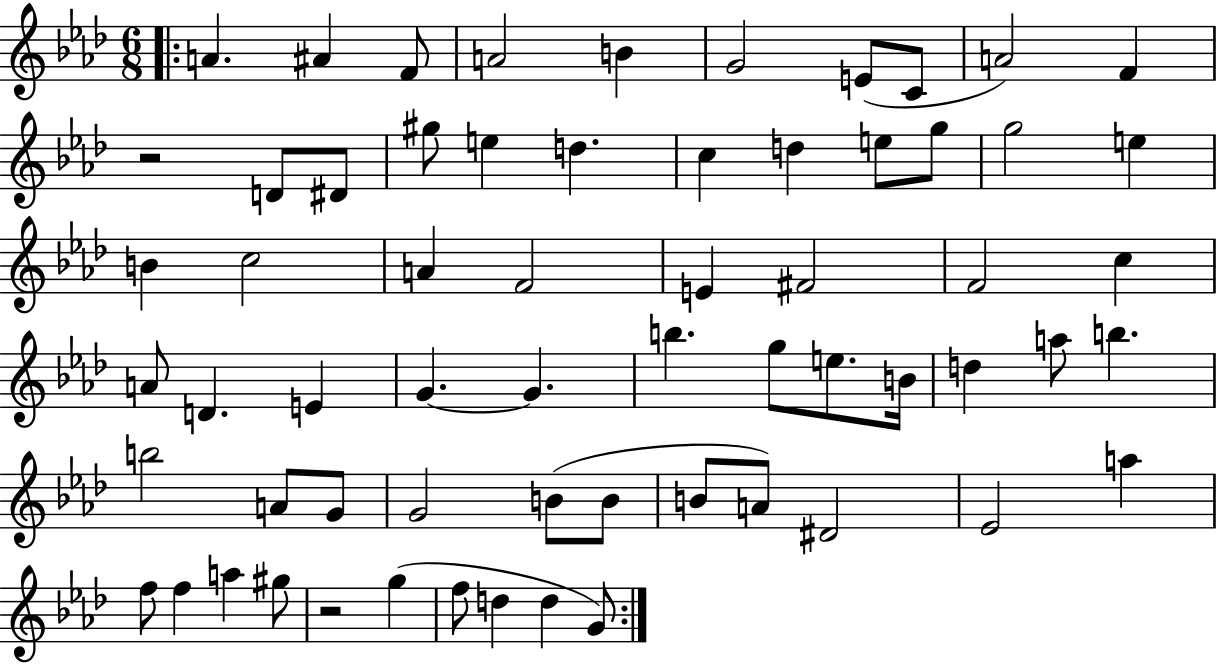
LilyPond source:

{
  \clef treble
  \numericTimeSignature
  \time 6/8
  \key aes \major
  \repeat volta 2 { \bar ".|:" a'4. ais'4 f'8 | a'2 b'4 | g'2 e'8( c'8 | a'2) f'4 | \break r2 d'8 dis'8 | gis''8 e''4 d''4. | c''4 d''4 e''8 g''8 | g''2 e''4 | \break b'4 c''2 | a'4 f'2 | e'4 fis'2 | f'2 c''4 | \break a'8 d'4. e'4 | g'4.~ g'4. | b''4. g''8 e''8. b'16 | d''4 a''8 b''4. | \break b''2 a'8 g'8 | g'2 b'8( b'8 | b'8 a'8) dis'2 | ees'2 a''4 | \break f''8 f''4 a''4 gis''8 | r2 g''4( | f''8 d''4 d''4 g'8) | }
}